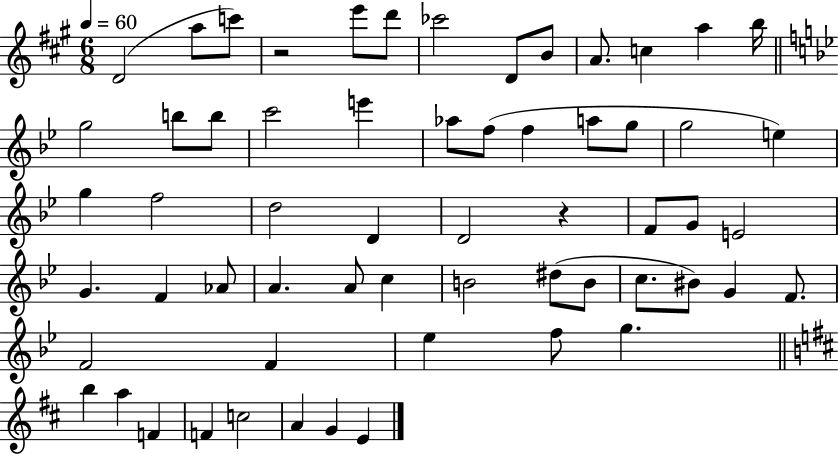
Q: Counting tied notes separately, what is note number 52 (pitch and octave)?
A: A5